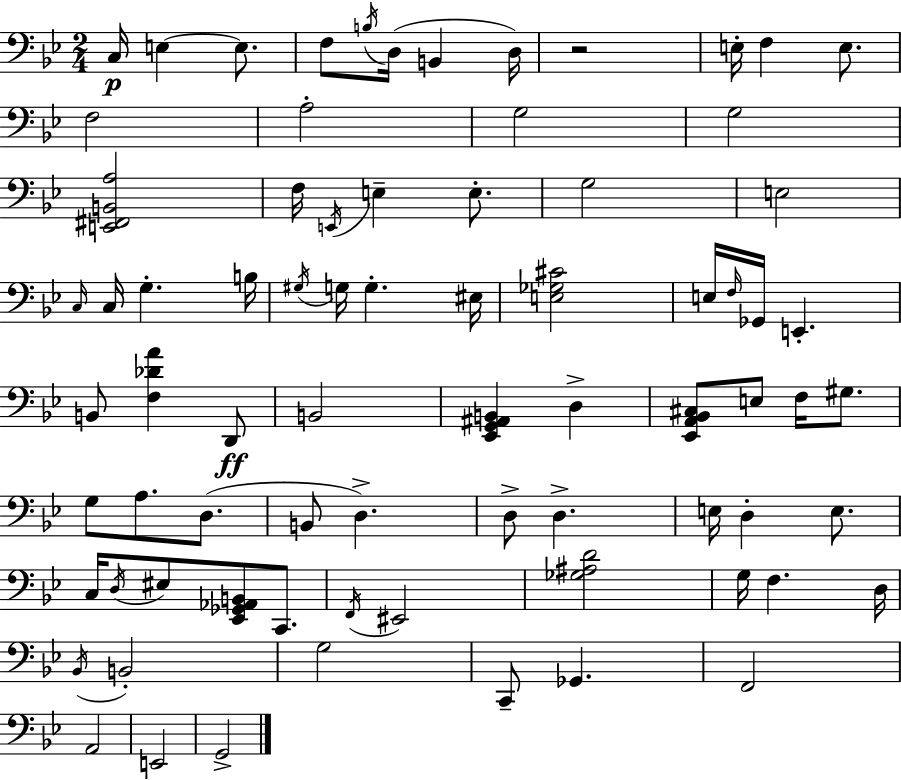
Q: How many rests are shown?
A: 1